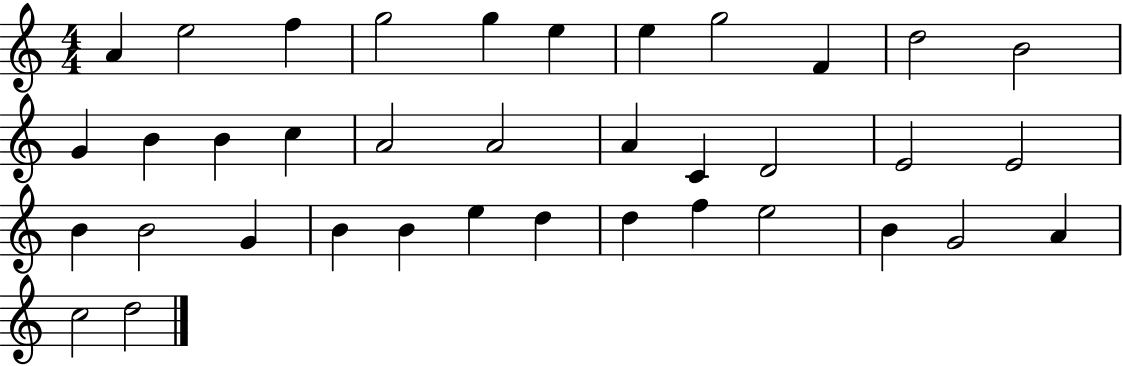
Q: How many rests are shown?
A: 0